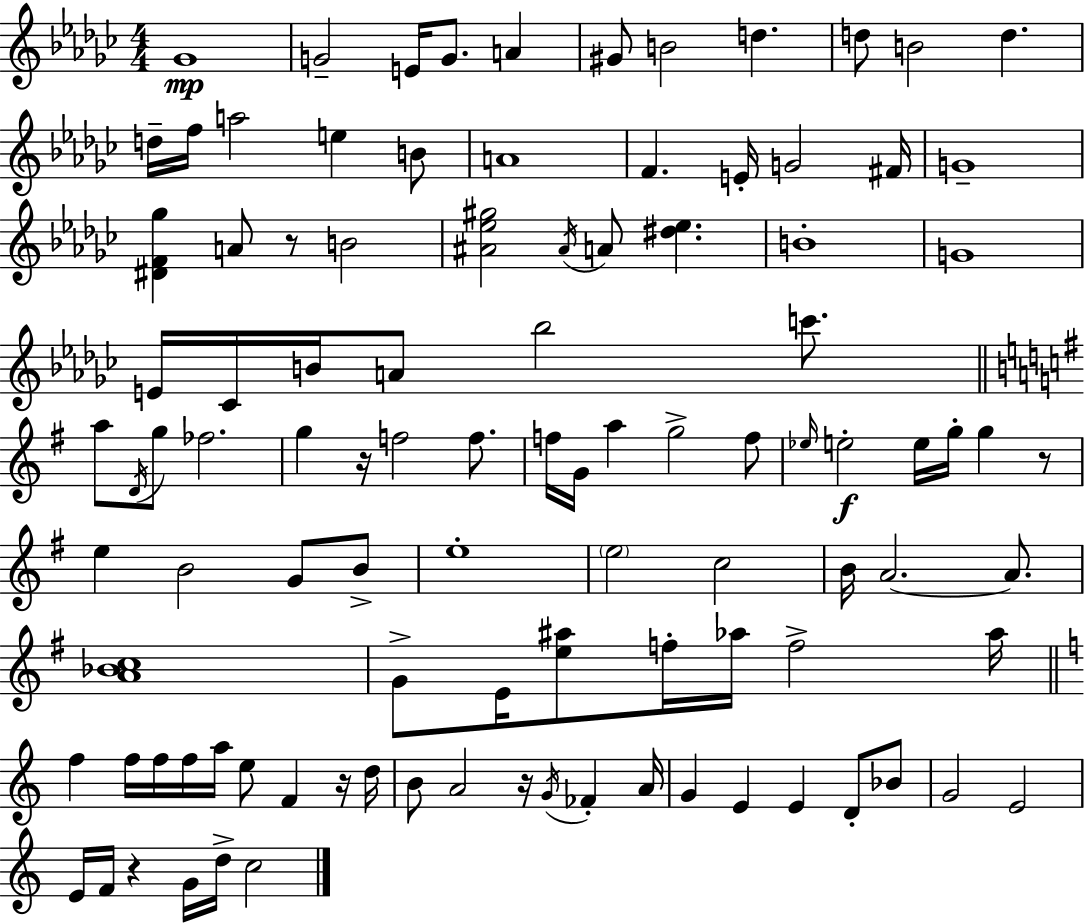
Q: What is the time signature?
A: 4/4